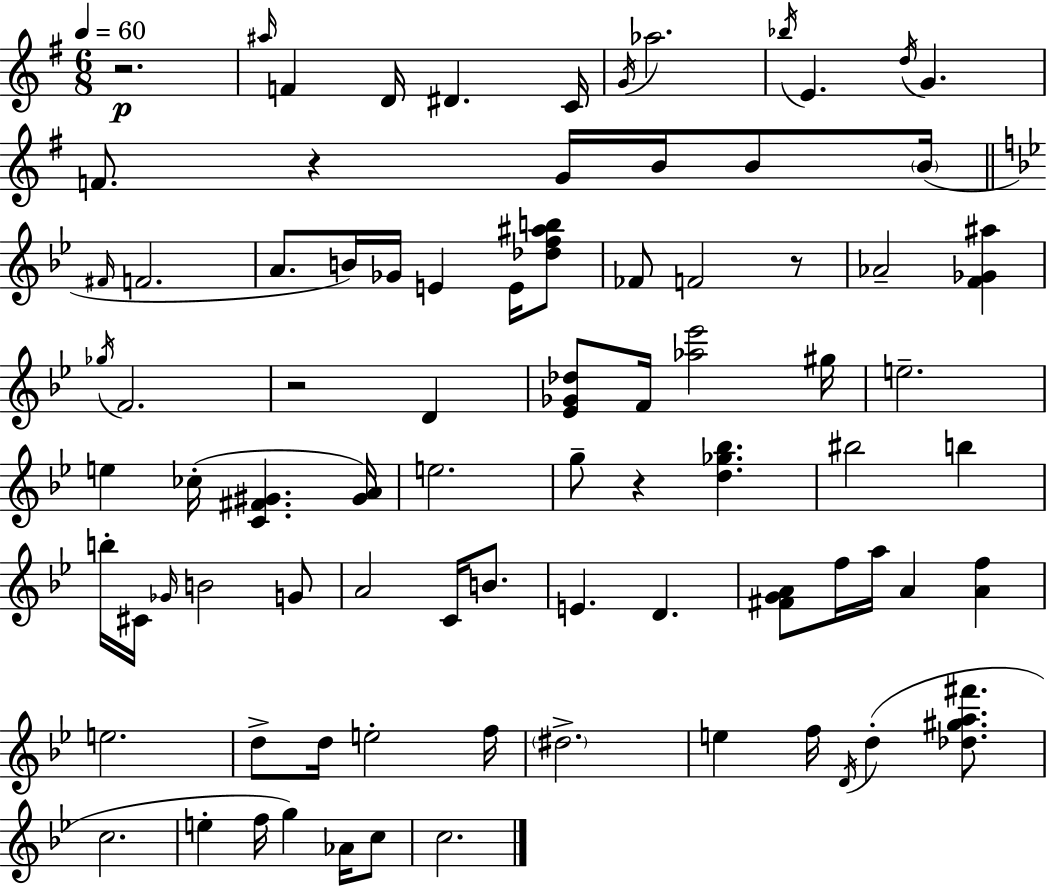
R/h. {A#5/s} F4/q D4/s D#4/q. C4/s {G4/s} Ab5/h. {Bb5/s} E4/q. {D5/s} G4/q. F4/e. R/q G4/s B4/s B4/e B4/s {F#4/s} F4/h. A4/e. B4/s Gb4/s E4/q E4/s [Db5,F5,A#5,B5]/e Fb4/e F4/h R/e Ab4/h [F4,Gb4,A#5]/q {Gb5/s} F4/h. R/h D4/q [Eb4,Gb4,Db5]/e F4/s [Ab5,Eb6]/h G#5/s E5/h. E5/q Cb5/s [C4,F#4,G#4]/q. [G#4,A4]/s E5/h. G5/e R/q [D5,Gb5,Bb5]/q. B#5/h B5/q B5/s C#4/s {Gb4/s} B4/h G4/e A4/h C4/s B4/e. E4/q. D4/q. [F#4,G4,A4]/e F5/s A5/s A4/q [A4,F5]/q E5/h. D5/e D5/s E5/h F5/s D#5/h. E5/q F5/s {D4/s} D5/q [Db5,G#5,A5,F#6]/e. C5/h. E5/q F5/s G5/q Ab4/s C5/e C5/h.